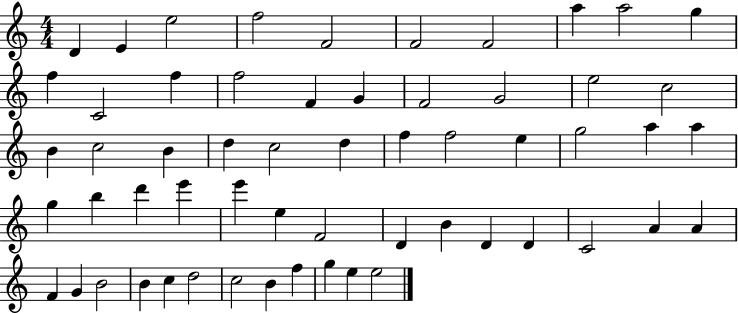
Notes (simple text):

D4/q E4/q E5/h F5/h F4/h F4/h F4/h A5/q A5/h G5/q F5/q C4/h F5/q F5/h F4/q G4/q F4/h G4/h E5/h C5/h B4/q C5/h B4/q D5/q C5/h D5/q F5/q F5/h E5/q G5/h A5/q A5/q G5/q B5/q D6/q E6/q E6/q E5/q F4/h D4/q B4/q D4/q D4/q C4/h A4/q A4/q F4/q G4/q B4/h B4/q C5/q D5/h C5/h B4/q F5/q G5/q E5/q E5/h